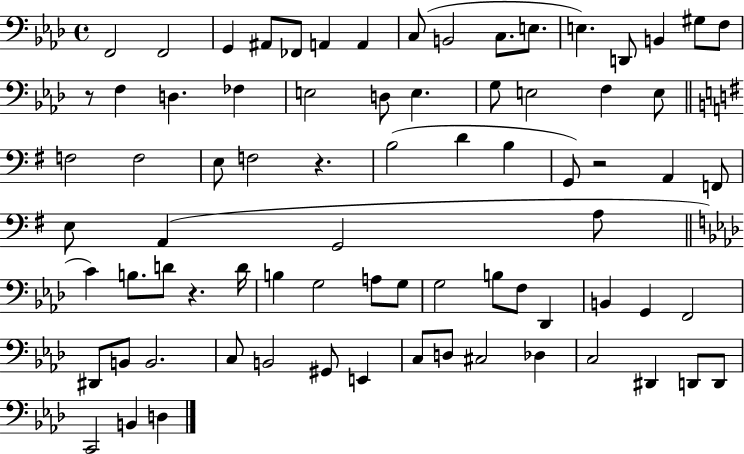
F2/h F2/h G2/q A#2/e Fb2/e A2/q A2/q C3/e B2/h C3/e. E3/e. E3/q. D2/e B2/q G#3/e F3/e R/e F3/q D3/q. Fb3/q E3/h D3/e E3/q. G3/e E3/h F3/q E3/e F3/h F3/h E3/e F3/h R/q. B3/h D4/q B3/q G2/e R/h A2/q F2/e E3/e A2/q G2/h A3/e C4/q B3/e. D4/e R/q. D4/s B3/q G3/h A3/e G3/e G3/h B3/e F3/e Db2/q B2/q G2/q F2/h D#2/e B2/e B2/h. C3/e B2/h G#2/e E2/q C3/e D3/e C#3/h Db3/q C3/h D#2/q D2/e D2/e C2/h B2/q D3/q